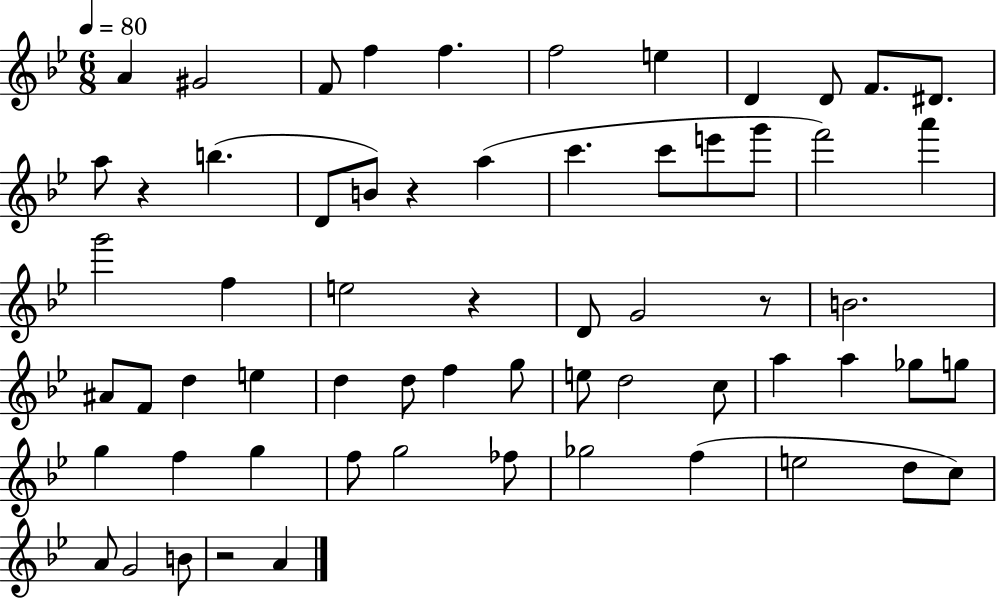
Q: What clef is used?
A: treble